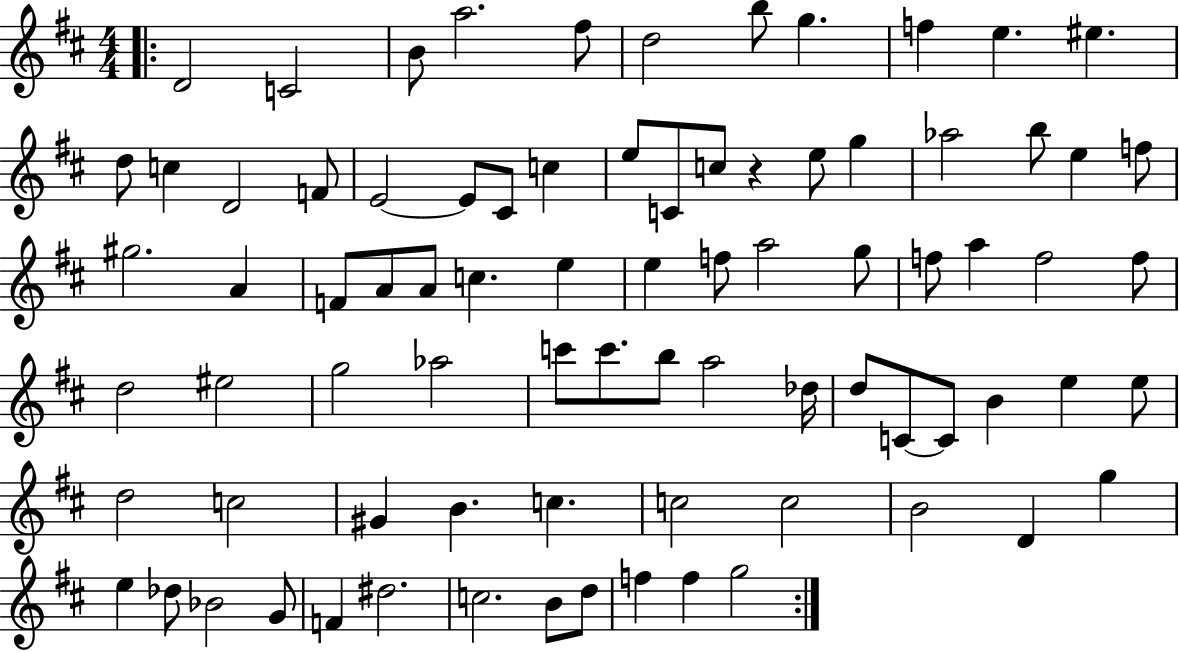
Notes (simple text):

D4/h C4/h B4/e A5/h. F#5/e D5/h B5/e G5/q. F5/q E5/q. E#5/q. D5/e C5/q D4/h F4/e E4/h E4/e C#4/e C5/q E5/e C4/e C5/e R/q E5/e G5/q Ab5/h B5/e E5/q F5/e G#5/h. A4/q F4/e A4/e A4/e C5/q. E5/q E5/q F5/e A5/h G5/e F5/e A5/q F5/h F5/e D5/h E#5/h G5/h Ab5/h C6/e C6/e. B5/e A5/h Db5/s D5/e C4/e C4/e B4/q E5/q E5/e D5/h C5/h G#4/q B4/q. C5/q. C5/h C5/h B4/h D4/q G5/q E5/q Db5/e Bb4/h G4/e F4/q D#5/h. C5/h. B4/e D5/e F5/q F5/q G5/h